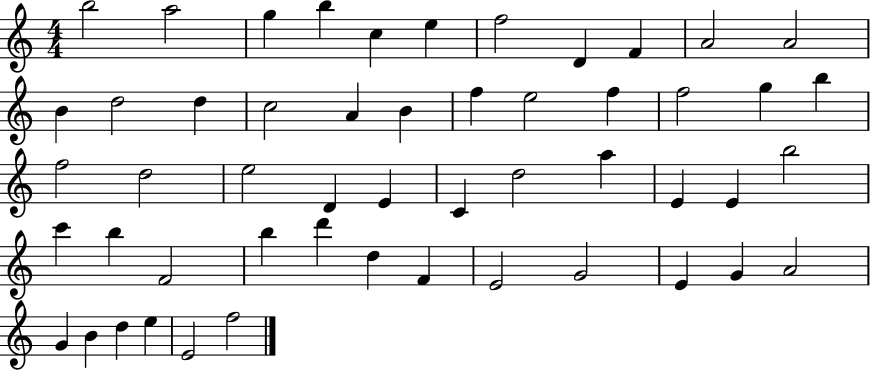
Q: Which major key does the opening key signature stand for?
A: C major